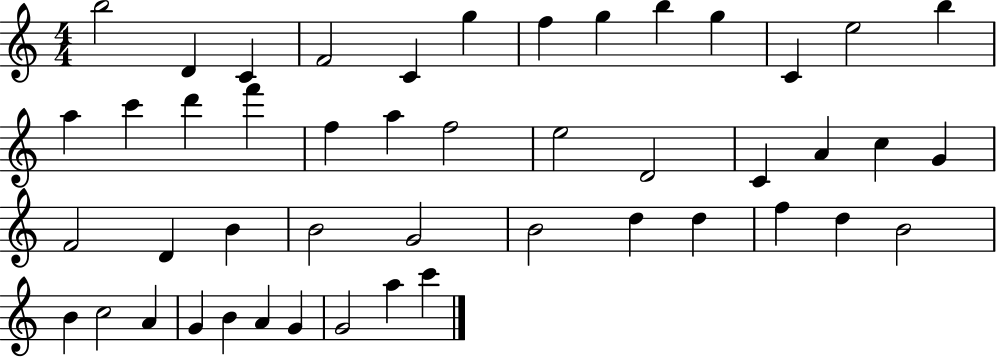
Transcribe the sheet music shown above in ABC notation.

X:1
T:
M:4/4
L:1/8
K:C
b4 D2 C2 | F4 C2 g2 | f2 g2 b2 g2 | C2 e4 b2 |
a2 c'2 d'2 f'2 | f2 a2 f4 | e4 D4 | C2 A2 c2 G2 |
F4 D2 B2 | B4 G4 | B4 d2 d2 | f2 d2 B4 |
B2 c4 A2 | G2 B2 A2 G2 | G4 a2 c'2 |]